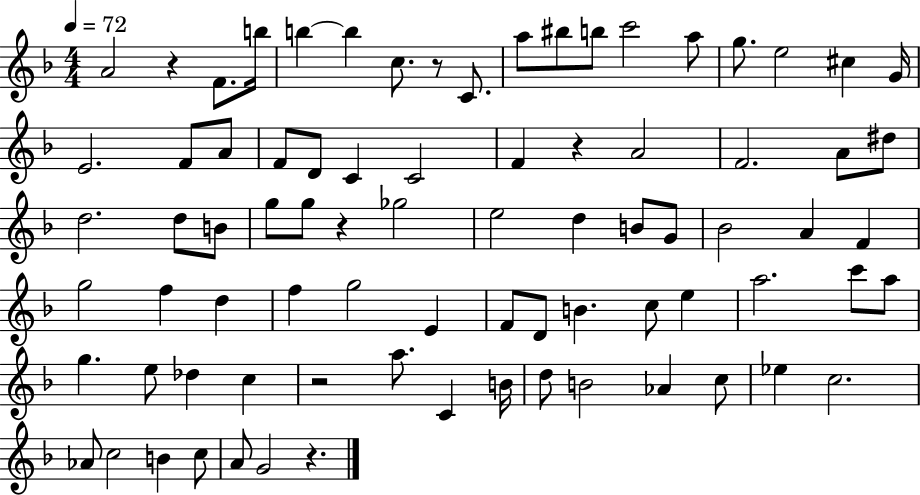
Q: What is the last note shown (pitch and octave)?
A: G4